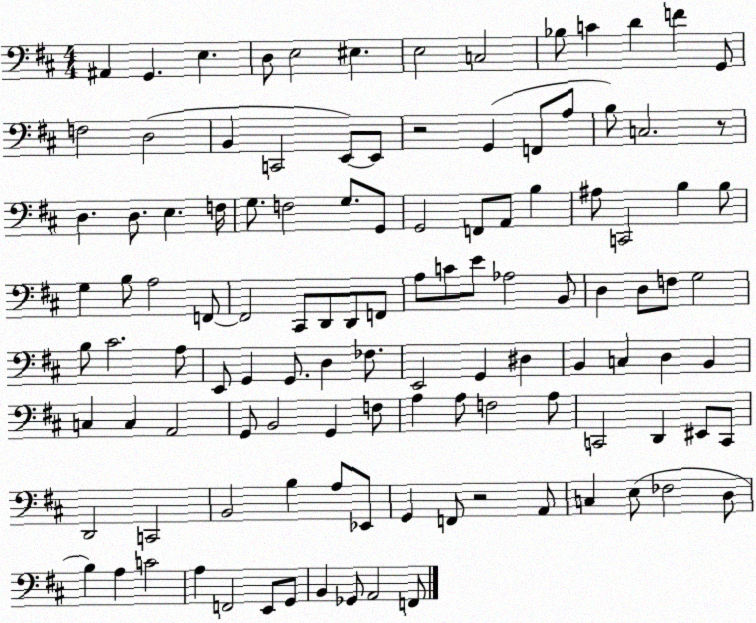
X:1
T:
M:4/4
L:1/8
K:D clef=bass
^A,,2 G,,3 E,3 | D, E,4 ^E,3 | E,4 =C,4 | _B, =C2 D2 =F2 G,, |
=F,4 (D,4 | B,,2 =C,,4 E,,-) E,, | z4 (G,,2 =F,, A, | B,) =C,6 z |
D,3 D,3/2 E,3 =F,/2 | G,3/2 =F,4 G,3/2 G,, | G,,4 =F,, A,, B,2 | ^A, =C,,4 B,2 B, |
G,2 B, A,4 =F,,- | =F,,4 C,, D,, D,, =F,, | A, =C E _A,4 B,, | D,2 D, =F, G,4 |
B, C6 A, | E,, G,,2 G,,3/2 D,2 _F,3/2 | E,,4 G,,2 ^D,2 | B,,2 =C,2 D,2 B,,2 |
=C,2 =C,2 A,,4 | G,, B,,4 G,,2 =F, | A,2 A, =F,4 A, | =C,,4 D,,2 ^E,, =C,, |
D,,4 =C,,4 | B,,4 B,2 A, _E,, | G,,2 =F,, z4 A,, | =C,2 (E, _F,4 D, |
B,2) A,2 =C4 | A,2 =F,,4 E,, G,, | B,,2 _G,, A,,4 =F,, |]